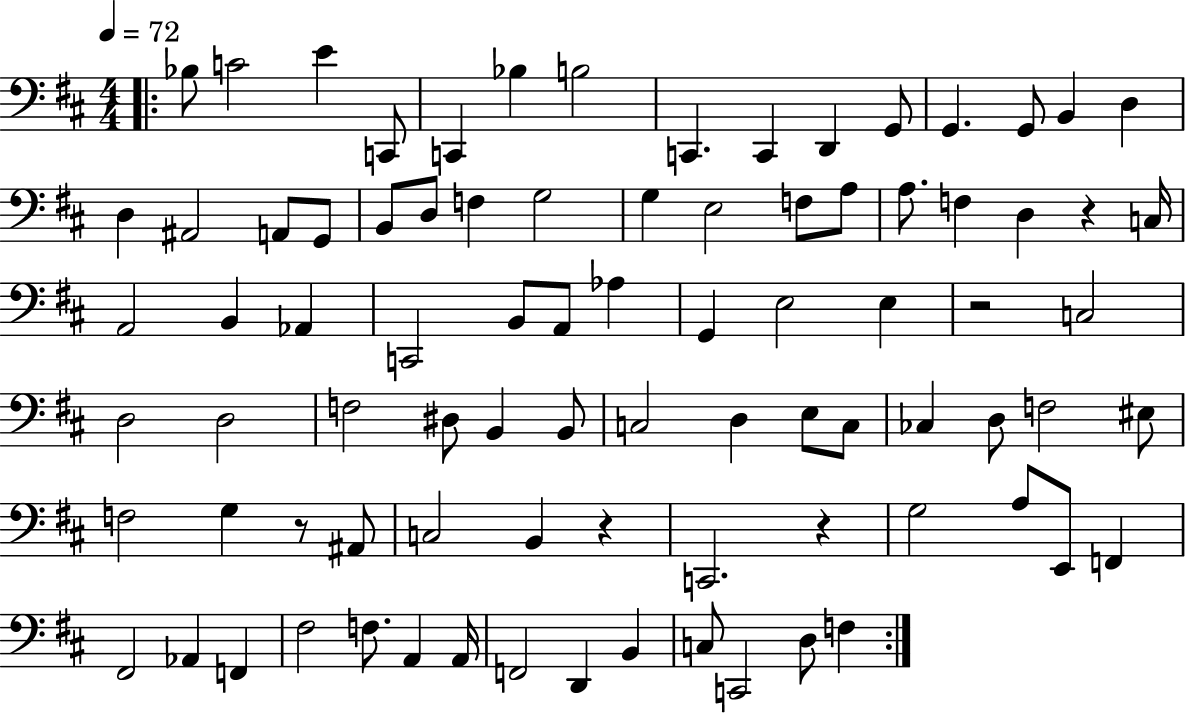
X:1
T:
M:4/4
L:1/8
Q:1/4=72
K:D clef=bass
|: _B, =C4 E2 =C,, | =C,,2 _B,2 =B,4 | =C,,3 =C,,2 D,,2 G,, | G,,3 G,, B,,2 D,2 |
D,2 ^A,,4 =A,, G,, | B,, D, =F,2 G,4 | G,2 E,4 =F, A, | A,3/2 =F,2 D,2 z2 =C,/2 |
A,,4 B,,2 _A,,2 | =C,,4 B,, A,, _A,2 | G,,2 E,4 E,2 | z4 =C,4 |
D,4 D,4 | =F,4 ^D, B,,2 B,, | =C,4 D,2 E, =C, | _C,2 D, =F,4 ^E, |
=F,4 G,2 z ^A,, | =C,4 B,,2 z2 | =C,,6 z2 | G,4 A, E,, =F,,2 |
F,,4 _A,,2 =F,,2 | F,4 =F,3/2 A,,2 A,,/2 | =F,,4 D,,2 B,,2 | =C, =C,,4 D, =F,2 :|